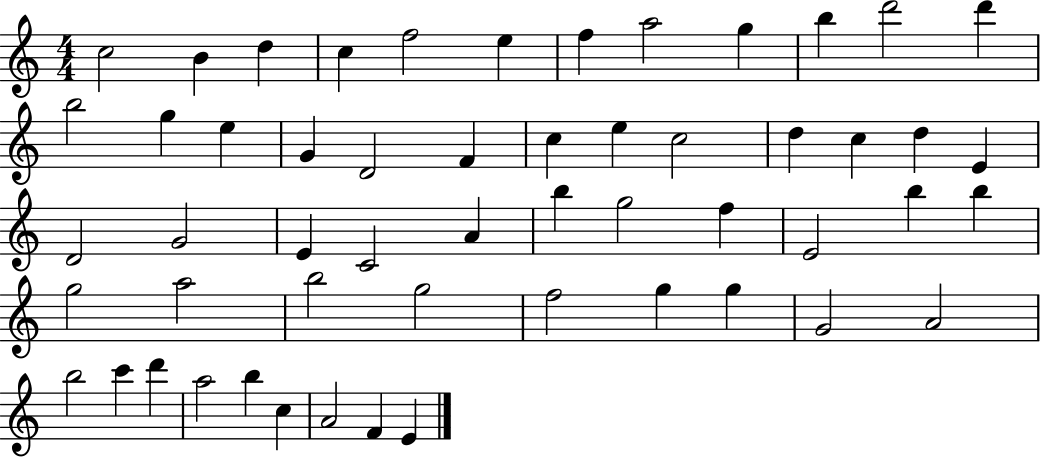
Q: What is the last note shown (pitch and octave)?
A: E4